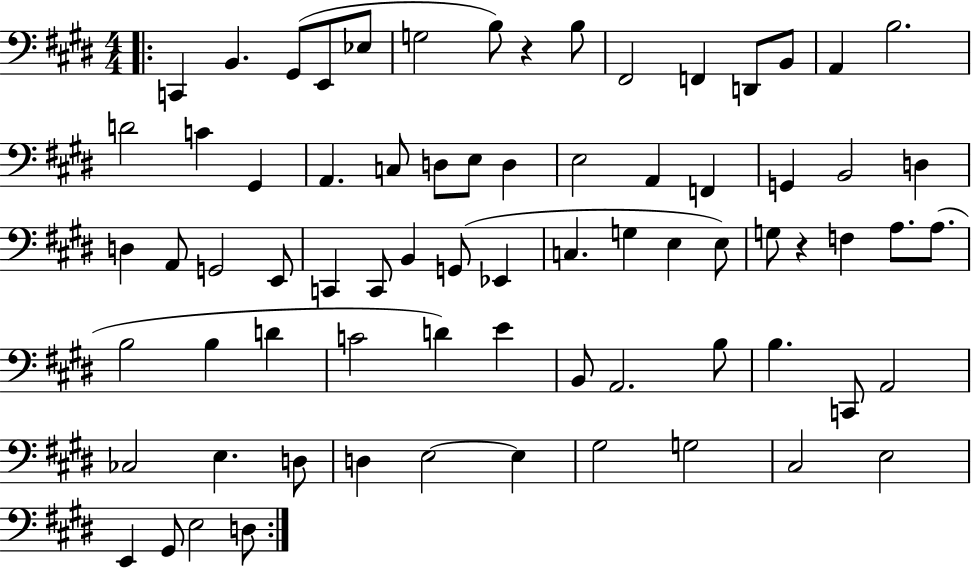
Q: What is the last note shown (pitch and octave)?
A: D3